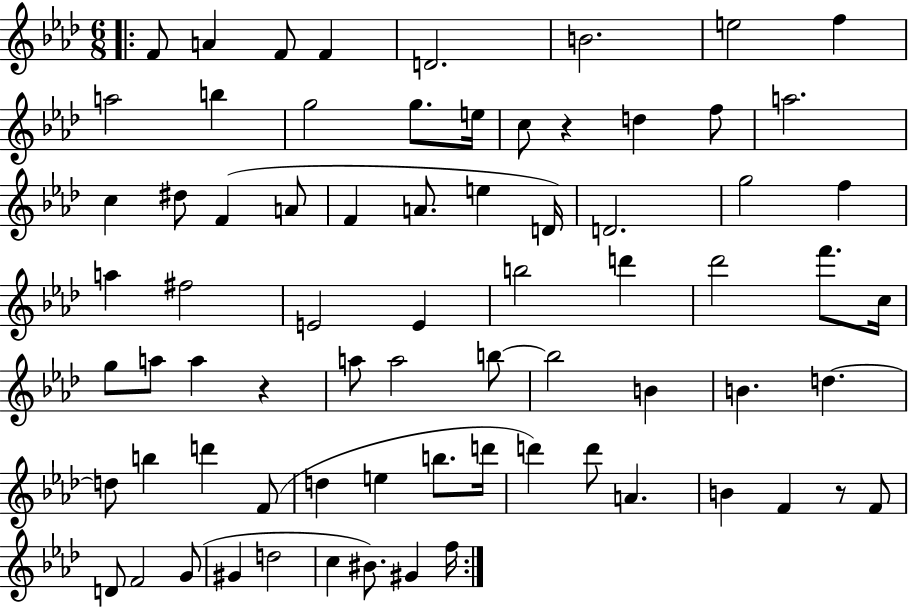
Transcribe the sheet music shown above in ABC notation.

X:1
T:
M:6/8
L:1/8
K:Ab
|: F =A2 F F2 | =D6 | =B6 | =e4 f2 |
=a4 =b2 | g4 g3/2 =e/2 | c z2 =d2 f | =a6 |
c2 ^d (F2 =A | F2 =A3/2 =e2 =D/2) | =D6 | g4 f2 |
=a2 ^f4 | =E4 =E2 | =b4 =d'2 | d'4 f'3/2 c/2 |
g =a =a2 z2 | =a =a4 =b- | =b4 =B2 | =B3 =d3- |
=d =b2 =d'2 (F | =d2 =e2 =b3/2 =d'/2 | =d'2) =d' =A3 | =B2 F2 z F |
=D F4 (G | ^G2 =d4 | c2 ^B3/2) ^G2 f/2 :|